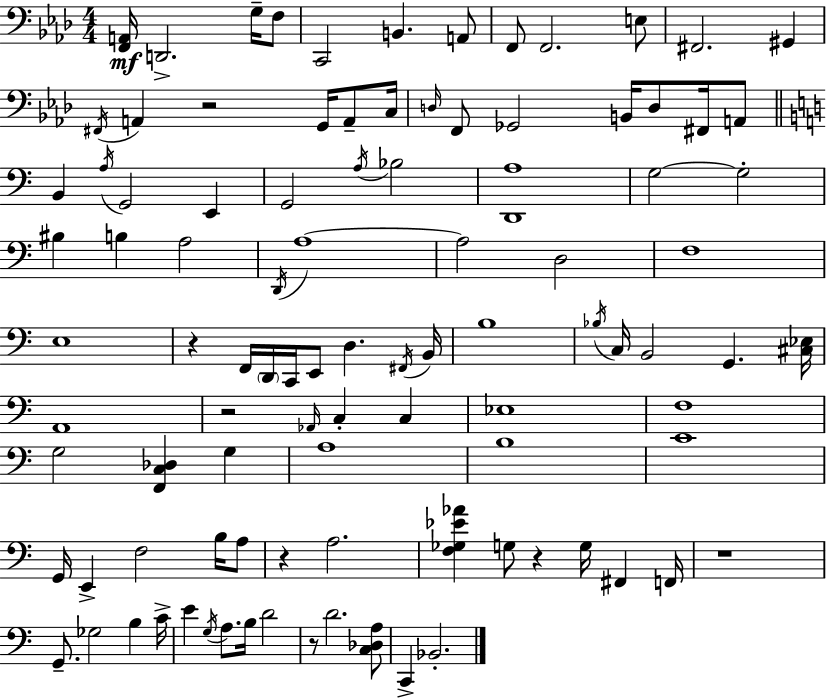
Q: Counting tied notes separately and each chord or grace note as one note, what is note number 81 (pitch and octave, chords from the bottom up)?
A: Gb3